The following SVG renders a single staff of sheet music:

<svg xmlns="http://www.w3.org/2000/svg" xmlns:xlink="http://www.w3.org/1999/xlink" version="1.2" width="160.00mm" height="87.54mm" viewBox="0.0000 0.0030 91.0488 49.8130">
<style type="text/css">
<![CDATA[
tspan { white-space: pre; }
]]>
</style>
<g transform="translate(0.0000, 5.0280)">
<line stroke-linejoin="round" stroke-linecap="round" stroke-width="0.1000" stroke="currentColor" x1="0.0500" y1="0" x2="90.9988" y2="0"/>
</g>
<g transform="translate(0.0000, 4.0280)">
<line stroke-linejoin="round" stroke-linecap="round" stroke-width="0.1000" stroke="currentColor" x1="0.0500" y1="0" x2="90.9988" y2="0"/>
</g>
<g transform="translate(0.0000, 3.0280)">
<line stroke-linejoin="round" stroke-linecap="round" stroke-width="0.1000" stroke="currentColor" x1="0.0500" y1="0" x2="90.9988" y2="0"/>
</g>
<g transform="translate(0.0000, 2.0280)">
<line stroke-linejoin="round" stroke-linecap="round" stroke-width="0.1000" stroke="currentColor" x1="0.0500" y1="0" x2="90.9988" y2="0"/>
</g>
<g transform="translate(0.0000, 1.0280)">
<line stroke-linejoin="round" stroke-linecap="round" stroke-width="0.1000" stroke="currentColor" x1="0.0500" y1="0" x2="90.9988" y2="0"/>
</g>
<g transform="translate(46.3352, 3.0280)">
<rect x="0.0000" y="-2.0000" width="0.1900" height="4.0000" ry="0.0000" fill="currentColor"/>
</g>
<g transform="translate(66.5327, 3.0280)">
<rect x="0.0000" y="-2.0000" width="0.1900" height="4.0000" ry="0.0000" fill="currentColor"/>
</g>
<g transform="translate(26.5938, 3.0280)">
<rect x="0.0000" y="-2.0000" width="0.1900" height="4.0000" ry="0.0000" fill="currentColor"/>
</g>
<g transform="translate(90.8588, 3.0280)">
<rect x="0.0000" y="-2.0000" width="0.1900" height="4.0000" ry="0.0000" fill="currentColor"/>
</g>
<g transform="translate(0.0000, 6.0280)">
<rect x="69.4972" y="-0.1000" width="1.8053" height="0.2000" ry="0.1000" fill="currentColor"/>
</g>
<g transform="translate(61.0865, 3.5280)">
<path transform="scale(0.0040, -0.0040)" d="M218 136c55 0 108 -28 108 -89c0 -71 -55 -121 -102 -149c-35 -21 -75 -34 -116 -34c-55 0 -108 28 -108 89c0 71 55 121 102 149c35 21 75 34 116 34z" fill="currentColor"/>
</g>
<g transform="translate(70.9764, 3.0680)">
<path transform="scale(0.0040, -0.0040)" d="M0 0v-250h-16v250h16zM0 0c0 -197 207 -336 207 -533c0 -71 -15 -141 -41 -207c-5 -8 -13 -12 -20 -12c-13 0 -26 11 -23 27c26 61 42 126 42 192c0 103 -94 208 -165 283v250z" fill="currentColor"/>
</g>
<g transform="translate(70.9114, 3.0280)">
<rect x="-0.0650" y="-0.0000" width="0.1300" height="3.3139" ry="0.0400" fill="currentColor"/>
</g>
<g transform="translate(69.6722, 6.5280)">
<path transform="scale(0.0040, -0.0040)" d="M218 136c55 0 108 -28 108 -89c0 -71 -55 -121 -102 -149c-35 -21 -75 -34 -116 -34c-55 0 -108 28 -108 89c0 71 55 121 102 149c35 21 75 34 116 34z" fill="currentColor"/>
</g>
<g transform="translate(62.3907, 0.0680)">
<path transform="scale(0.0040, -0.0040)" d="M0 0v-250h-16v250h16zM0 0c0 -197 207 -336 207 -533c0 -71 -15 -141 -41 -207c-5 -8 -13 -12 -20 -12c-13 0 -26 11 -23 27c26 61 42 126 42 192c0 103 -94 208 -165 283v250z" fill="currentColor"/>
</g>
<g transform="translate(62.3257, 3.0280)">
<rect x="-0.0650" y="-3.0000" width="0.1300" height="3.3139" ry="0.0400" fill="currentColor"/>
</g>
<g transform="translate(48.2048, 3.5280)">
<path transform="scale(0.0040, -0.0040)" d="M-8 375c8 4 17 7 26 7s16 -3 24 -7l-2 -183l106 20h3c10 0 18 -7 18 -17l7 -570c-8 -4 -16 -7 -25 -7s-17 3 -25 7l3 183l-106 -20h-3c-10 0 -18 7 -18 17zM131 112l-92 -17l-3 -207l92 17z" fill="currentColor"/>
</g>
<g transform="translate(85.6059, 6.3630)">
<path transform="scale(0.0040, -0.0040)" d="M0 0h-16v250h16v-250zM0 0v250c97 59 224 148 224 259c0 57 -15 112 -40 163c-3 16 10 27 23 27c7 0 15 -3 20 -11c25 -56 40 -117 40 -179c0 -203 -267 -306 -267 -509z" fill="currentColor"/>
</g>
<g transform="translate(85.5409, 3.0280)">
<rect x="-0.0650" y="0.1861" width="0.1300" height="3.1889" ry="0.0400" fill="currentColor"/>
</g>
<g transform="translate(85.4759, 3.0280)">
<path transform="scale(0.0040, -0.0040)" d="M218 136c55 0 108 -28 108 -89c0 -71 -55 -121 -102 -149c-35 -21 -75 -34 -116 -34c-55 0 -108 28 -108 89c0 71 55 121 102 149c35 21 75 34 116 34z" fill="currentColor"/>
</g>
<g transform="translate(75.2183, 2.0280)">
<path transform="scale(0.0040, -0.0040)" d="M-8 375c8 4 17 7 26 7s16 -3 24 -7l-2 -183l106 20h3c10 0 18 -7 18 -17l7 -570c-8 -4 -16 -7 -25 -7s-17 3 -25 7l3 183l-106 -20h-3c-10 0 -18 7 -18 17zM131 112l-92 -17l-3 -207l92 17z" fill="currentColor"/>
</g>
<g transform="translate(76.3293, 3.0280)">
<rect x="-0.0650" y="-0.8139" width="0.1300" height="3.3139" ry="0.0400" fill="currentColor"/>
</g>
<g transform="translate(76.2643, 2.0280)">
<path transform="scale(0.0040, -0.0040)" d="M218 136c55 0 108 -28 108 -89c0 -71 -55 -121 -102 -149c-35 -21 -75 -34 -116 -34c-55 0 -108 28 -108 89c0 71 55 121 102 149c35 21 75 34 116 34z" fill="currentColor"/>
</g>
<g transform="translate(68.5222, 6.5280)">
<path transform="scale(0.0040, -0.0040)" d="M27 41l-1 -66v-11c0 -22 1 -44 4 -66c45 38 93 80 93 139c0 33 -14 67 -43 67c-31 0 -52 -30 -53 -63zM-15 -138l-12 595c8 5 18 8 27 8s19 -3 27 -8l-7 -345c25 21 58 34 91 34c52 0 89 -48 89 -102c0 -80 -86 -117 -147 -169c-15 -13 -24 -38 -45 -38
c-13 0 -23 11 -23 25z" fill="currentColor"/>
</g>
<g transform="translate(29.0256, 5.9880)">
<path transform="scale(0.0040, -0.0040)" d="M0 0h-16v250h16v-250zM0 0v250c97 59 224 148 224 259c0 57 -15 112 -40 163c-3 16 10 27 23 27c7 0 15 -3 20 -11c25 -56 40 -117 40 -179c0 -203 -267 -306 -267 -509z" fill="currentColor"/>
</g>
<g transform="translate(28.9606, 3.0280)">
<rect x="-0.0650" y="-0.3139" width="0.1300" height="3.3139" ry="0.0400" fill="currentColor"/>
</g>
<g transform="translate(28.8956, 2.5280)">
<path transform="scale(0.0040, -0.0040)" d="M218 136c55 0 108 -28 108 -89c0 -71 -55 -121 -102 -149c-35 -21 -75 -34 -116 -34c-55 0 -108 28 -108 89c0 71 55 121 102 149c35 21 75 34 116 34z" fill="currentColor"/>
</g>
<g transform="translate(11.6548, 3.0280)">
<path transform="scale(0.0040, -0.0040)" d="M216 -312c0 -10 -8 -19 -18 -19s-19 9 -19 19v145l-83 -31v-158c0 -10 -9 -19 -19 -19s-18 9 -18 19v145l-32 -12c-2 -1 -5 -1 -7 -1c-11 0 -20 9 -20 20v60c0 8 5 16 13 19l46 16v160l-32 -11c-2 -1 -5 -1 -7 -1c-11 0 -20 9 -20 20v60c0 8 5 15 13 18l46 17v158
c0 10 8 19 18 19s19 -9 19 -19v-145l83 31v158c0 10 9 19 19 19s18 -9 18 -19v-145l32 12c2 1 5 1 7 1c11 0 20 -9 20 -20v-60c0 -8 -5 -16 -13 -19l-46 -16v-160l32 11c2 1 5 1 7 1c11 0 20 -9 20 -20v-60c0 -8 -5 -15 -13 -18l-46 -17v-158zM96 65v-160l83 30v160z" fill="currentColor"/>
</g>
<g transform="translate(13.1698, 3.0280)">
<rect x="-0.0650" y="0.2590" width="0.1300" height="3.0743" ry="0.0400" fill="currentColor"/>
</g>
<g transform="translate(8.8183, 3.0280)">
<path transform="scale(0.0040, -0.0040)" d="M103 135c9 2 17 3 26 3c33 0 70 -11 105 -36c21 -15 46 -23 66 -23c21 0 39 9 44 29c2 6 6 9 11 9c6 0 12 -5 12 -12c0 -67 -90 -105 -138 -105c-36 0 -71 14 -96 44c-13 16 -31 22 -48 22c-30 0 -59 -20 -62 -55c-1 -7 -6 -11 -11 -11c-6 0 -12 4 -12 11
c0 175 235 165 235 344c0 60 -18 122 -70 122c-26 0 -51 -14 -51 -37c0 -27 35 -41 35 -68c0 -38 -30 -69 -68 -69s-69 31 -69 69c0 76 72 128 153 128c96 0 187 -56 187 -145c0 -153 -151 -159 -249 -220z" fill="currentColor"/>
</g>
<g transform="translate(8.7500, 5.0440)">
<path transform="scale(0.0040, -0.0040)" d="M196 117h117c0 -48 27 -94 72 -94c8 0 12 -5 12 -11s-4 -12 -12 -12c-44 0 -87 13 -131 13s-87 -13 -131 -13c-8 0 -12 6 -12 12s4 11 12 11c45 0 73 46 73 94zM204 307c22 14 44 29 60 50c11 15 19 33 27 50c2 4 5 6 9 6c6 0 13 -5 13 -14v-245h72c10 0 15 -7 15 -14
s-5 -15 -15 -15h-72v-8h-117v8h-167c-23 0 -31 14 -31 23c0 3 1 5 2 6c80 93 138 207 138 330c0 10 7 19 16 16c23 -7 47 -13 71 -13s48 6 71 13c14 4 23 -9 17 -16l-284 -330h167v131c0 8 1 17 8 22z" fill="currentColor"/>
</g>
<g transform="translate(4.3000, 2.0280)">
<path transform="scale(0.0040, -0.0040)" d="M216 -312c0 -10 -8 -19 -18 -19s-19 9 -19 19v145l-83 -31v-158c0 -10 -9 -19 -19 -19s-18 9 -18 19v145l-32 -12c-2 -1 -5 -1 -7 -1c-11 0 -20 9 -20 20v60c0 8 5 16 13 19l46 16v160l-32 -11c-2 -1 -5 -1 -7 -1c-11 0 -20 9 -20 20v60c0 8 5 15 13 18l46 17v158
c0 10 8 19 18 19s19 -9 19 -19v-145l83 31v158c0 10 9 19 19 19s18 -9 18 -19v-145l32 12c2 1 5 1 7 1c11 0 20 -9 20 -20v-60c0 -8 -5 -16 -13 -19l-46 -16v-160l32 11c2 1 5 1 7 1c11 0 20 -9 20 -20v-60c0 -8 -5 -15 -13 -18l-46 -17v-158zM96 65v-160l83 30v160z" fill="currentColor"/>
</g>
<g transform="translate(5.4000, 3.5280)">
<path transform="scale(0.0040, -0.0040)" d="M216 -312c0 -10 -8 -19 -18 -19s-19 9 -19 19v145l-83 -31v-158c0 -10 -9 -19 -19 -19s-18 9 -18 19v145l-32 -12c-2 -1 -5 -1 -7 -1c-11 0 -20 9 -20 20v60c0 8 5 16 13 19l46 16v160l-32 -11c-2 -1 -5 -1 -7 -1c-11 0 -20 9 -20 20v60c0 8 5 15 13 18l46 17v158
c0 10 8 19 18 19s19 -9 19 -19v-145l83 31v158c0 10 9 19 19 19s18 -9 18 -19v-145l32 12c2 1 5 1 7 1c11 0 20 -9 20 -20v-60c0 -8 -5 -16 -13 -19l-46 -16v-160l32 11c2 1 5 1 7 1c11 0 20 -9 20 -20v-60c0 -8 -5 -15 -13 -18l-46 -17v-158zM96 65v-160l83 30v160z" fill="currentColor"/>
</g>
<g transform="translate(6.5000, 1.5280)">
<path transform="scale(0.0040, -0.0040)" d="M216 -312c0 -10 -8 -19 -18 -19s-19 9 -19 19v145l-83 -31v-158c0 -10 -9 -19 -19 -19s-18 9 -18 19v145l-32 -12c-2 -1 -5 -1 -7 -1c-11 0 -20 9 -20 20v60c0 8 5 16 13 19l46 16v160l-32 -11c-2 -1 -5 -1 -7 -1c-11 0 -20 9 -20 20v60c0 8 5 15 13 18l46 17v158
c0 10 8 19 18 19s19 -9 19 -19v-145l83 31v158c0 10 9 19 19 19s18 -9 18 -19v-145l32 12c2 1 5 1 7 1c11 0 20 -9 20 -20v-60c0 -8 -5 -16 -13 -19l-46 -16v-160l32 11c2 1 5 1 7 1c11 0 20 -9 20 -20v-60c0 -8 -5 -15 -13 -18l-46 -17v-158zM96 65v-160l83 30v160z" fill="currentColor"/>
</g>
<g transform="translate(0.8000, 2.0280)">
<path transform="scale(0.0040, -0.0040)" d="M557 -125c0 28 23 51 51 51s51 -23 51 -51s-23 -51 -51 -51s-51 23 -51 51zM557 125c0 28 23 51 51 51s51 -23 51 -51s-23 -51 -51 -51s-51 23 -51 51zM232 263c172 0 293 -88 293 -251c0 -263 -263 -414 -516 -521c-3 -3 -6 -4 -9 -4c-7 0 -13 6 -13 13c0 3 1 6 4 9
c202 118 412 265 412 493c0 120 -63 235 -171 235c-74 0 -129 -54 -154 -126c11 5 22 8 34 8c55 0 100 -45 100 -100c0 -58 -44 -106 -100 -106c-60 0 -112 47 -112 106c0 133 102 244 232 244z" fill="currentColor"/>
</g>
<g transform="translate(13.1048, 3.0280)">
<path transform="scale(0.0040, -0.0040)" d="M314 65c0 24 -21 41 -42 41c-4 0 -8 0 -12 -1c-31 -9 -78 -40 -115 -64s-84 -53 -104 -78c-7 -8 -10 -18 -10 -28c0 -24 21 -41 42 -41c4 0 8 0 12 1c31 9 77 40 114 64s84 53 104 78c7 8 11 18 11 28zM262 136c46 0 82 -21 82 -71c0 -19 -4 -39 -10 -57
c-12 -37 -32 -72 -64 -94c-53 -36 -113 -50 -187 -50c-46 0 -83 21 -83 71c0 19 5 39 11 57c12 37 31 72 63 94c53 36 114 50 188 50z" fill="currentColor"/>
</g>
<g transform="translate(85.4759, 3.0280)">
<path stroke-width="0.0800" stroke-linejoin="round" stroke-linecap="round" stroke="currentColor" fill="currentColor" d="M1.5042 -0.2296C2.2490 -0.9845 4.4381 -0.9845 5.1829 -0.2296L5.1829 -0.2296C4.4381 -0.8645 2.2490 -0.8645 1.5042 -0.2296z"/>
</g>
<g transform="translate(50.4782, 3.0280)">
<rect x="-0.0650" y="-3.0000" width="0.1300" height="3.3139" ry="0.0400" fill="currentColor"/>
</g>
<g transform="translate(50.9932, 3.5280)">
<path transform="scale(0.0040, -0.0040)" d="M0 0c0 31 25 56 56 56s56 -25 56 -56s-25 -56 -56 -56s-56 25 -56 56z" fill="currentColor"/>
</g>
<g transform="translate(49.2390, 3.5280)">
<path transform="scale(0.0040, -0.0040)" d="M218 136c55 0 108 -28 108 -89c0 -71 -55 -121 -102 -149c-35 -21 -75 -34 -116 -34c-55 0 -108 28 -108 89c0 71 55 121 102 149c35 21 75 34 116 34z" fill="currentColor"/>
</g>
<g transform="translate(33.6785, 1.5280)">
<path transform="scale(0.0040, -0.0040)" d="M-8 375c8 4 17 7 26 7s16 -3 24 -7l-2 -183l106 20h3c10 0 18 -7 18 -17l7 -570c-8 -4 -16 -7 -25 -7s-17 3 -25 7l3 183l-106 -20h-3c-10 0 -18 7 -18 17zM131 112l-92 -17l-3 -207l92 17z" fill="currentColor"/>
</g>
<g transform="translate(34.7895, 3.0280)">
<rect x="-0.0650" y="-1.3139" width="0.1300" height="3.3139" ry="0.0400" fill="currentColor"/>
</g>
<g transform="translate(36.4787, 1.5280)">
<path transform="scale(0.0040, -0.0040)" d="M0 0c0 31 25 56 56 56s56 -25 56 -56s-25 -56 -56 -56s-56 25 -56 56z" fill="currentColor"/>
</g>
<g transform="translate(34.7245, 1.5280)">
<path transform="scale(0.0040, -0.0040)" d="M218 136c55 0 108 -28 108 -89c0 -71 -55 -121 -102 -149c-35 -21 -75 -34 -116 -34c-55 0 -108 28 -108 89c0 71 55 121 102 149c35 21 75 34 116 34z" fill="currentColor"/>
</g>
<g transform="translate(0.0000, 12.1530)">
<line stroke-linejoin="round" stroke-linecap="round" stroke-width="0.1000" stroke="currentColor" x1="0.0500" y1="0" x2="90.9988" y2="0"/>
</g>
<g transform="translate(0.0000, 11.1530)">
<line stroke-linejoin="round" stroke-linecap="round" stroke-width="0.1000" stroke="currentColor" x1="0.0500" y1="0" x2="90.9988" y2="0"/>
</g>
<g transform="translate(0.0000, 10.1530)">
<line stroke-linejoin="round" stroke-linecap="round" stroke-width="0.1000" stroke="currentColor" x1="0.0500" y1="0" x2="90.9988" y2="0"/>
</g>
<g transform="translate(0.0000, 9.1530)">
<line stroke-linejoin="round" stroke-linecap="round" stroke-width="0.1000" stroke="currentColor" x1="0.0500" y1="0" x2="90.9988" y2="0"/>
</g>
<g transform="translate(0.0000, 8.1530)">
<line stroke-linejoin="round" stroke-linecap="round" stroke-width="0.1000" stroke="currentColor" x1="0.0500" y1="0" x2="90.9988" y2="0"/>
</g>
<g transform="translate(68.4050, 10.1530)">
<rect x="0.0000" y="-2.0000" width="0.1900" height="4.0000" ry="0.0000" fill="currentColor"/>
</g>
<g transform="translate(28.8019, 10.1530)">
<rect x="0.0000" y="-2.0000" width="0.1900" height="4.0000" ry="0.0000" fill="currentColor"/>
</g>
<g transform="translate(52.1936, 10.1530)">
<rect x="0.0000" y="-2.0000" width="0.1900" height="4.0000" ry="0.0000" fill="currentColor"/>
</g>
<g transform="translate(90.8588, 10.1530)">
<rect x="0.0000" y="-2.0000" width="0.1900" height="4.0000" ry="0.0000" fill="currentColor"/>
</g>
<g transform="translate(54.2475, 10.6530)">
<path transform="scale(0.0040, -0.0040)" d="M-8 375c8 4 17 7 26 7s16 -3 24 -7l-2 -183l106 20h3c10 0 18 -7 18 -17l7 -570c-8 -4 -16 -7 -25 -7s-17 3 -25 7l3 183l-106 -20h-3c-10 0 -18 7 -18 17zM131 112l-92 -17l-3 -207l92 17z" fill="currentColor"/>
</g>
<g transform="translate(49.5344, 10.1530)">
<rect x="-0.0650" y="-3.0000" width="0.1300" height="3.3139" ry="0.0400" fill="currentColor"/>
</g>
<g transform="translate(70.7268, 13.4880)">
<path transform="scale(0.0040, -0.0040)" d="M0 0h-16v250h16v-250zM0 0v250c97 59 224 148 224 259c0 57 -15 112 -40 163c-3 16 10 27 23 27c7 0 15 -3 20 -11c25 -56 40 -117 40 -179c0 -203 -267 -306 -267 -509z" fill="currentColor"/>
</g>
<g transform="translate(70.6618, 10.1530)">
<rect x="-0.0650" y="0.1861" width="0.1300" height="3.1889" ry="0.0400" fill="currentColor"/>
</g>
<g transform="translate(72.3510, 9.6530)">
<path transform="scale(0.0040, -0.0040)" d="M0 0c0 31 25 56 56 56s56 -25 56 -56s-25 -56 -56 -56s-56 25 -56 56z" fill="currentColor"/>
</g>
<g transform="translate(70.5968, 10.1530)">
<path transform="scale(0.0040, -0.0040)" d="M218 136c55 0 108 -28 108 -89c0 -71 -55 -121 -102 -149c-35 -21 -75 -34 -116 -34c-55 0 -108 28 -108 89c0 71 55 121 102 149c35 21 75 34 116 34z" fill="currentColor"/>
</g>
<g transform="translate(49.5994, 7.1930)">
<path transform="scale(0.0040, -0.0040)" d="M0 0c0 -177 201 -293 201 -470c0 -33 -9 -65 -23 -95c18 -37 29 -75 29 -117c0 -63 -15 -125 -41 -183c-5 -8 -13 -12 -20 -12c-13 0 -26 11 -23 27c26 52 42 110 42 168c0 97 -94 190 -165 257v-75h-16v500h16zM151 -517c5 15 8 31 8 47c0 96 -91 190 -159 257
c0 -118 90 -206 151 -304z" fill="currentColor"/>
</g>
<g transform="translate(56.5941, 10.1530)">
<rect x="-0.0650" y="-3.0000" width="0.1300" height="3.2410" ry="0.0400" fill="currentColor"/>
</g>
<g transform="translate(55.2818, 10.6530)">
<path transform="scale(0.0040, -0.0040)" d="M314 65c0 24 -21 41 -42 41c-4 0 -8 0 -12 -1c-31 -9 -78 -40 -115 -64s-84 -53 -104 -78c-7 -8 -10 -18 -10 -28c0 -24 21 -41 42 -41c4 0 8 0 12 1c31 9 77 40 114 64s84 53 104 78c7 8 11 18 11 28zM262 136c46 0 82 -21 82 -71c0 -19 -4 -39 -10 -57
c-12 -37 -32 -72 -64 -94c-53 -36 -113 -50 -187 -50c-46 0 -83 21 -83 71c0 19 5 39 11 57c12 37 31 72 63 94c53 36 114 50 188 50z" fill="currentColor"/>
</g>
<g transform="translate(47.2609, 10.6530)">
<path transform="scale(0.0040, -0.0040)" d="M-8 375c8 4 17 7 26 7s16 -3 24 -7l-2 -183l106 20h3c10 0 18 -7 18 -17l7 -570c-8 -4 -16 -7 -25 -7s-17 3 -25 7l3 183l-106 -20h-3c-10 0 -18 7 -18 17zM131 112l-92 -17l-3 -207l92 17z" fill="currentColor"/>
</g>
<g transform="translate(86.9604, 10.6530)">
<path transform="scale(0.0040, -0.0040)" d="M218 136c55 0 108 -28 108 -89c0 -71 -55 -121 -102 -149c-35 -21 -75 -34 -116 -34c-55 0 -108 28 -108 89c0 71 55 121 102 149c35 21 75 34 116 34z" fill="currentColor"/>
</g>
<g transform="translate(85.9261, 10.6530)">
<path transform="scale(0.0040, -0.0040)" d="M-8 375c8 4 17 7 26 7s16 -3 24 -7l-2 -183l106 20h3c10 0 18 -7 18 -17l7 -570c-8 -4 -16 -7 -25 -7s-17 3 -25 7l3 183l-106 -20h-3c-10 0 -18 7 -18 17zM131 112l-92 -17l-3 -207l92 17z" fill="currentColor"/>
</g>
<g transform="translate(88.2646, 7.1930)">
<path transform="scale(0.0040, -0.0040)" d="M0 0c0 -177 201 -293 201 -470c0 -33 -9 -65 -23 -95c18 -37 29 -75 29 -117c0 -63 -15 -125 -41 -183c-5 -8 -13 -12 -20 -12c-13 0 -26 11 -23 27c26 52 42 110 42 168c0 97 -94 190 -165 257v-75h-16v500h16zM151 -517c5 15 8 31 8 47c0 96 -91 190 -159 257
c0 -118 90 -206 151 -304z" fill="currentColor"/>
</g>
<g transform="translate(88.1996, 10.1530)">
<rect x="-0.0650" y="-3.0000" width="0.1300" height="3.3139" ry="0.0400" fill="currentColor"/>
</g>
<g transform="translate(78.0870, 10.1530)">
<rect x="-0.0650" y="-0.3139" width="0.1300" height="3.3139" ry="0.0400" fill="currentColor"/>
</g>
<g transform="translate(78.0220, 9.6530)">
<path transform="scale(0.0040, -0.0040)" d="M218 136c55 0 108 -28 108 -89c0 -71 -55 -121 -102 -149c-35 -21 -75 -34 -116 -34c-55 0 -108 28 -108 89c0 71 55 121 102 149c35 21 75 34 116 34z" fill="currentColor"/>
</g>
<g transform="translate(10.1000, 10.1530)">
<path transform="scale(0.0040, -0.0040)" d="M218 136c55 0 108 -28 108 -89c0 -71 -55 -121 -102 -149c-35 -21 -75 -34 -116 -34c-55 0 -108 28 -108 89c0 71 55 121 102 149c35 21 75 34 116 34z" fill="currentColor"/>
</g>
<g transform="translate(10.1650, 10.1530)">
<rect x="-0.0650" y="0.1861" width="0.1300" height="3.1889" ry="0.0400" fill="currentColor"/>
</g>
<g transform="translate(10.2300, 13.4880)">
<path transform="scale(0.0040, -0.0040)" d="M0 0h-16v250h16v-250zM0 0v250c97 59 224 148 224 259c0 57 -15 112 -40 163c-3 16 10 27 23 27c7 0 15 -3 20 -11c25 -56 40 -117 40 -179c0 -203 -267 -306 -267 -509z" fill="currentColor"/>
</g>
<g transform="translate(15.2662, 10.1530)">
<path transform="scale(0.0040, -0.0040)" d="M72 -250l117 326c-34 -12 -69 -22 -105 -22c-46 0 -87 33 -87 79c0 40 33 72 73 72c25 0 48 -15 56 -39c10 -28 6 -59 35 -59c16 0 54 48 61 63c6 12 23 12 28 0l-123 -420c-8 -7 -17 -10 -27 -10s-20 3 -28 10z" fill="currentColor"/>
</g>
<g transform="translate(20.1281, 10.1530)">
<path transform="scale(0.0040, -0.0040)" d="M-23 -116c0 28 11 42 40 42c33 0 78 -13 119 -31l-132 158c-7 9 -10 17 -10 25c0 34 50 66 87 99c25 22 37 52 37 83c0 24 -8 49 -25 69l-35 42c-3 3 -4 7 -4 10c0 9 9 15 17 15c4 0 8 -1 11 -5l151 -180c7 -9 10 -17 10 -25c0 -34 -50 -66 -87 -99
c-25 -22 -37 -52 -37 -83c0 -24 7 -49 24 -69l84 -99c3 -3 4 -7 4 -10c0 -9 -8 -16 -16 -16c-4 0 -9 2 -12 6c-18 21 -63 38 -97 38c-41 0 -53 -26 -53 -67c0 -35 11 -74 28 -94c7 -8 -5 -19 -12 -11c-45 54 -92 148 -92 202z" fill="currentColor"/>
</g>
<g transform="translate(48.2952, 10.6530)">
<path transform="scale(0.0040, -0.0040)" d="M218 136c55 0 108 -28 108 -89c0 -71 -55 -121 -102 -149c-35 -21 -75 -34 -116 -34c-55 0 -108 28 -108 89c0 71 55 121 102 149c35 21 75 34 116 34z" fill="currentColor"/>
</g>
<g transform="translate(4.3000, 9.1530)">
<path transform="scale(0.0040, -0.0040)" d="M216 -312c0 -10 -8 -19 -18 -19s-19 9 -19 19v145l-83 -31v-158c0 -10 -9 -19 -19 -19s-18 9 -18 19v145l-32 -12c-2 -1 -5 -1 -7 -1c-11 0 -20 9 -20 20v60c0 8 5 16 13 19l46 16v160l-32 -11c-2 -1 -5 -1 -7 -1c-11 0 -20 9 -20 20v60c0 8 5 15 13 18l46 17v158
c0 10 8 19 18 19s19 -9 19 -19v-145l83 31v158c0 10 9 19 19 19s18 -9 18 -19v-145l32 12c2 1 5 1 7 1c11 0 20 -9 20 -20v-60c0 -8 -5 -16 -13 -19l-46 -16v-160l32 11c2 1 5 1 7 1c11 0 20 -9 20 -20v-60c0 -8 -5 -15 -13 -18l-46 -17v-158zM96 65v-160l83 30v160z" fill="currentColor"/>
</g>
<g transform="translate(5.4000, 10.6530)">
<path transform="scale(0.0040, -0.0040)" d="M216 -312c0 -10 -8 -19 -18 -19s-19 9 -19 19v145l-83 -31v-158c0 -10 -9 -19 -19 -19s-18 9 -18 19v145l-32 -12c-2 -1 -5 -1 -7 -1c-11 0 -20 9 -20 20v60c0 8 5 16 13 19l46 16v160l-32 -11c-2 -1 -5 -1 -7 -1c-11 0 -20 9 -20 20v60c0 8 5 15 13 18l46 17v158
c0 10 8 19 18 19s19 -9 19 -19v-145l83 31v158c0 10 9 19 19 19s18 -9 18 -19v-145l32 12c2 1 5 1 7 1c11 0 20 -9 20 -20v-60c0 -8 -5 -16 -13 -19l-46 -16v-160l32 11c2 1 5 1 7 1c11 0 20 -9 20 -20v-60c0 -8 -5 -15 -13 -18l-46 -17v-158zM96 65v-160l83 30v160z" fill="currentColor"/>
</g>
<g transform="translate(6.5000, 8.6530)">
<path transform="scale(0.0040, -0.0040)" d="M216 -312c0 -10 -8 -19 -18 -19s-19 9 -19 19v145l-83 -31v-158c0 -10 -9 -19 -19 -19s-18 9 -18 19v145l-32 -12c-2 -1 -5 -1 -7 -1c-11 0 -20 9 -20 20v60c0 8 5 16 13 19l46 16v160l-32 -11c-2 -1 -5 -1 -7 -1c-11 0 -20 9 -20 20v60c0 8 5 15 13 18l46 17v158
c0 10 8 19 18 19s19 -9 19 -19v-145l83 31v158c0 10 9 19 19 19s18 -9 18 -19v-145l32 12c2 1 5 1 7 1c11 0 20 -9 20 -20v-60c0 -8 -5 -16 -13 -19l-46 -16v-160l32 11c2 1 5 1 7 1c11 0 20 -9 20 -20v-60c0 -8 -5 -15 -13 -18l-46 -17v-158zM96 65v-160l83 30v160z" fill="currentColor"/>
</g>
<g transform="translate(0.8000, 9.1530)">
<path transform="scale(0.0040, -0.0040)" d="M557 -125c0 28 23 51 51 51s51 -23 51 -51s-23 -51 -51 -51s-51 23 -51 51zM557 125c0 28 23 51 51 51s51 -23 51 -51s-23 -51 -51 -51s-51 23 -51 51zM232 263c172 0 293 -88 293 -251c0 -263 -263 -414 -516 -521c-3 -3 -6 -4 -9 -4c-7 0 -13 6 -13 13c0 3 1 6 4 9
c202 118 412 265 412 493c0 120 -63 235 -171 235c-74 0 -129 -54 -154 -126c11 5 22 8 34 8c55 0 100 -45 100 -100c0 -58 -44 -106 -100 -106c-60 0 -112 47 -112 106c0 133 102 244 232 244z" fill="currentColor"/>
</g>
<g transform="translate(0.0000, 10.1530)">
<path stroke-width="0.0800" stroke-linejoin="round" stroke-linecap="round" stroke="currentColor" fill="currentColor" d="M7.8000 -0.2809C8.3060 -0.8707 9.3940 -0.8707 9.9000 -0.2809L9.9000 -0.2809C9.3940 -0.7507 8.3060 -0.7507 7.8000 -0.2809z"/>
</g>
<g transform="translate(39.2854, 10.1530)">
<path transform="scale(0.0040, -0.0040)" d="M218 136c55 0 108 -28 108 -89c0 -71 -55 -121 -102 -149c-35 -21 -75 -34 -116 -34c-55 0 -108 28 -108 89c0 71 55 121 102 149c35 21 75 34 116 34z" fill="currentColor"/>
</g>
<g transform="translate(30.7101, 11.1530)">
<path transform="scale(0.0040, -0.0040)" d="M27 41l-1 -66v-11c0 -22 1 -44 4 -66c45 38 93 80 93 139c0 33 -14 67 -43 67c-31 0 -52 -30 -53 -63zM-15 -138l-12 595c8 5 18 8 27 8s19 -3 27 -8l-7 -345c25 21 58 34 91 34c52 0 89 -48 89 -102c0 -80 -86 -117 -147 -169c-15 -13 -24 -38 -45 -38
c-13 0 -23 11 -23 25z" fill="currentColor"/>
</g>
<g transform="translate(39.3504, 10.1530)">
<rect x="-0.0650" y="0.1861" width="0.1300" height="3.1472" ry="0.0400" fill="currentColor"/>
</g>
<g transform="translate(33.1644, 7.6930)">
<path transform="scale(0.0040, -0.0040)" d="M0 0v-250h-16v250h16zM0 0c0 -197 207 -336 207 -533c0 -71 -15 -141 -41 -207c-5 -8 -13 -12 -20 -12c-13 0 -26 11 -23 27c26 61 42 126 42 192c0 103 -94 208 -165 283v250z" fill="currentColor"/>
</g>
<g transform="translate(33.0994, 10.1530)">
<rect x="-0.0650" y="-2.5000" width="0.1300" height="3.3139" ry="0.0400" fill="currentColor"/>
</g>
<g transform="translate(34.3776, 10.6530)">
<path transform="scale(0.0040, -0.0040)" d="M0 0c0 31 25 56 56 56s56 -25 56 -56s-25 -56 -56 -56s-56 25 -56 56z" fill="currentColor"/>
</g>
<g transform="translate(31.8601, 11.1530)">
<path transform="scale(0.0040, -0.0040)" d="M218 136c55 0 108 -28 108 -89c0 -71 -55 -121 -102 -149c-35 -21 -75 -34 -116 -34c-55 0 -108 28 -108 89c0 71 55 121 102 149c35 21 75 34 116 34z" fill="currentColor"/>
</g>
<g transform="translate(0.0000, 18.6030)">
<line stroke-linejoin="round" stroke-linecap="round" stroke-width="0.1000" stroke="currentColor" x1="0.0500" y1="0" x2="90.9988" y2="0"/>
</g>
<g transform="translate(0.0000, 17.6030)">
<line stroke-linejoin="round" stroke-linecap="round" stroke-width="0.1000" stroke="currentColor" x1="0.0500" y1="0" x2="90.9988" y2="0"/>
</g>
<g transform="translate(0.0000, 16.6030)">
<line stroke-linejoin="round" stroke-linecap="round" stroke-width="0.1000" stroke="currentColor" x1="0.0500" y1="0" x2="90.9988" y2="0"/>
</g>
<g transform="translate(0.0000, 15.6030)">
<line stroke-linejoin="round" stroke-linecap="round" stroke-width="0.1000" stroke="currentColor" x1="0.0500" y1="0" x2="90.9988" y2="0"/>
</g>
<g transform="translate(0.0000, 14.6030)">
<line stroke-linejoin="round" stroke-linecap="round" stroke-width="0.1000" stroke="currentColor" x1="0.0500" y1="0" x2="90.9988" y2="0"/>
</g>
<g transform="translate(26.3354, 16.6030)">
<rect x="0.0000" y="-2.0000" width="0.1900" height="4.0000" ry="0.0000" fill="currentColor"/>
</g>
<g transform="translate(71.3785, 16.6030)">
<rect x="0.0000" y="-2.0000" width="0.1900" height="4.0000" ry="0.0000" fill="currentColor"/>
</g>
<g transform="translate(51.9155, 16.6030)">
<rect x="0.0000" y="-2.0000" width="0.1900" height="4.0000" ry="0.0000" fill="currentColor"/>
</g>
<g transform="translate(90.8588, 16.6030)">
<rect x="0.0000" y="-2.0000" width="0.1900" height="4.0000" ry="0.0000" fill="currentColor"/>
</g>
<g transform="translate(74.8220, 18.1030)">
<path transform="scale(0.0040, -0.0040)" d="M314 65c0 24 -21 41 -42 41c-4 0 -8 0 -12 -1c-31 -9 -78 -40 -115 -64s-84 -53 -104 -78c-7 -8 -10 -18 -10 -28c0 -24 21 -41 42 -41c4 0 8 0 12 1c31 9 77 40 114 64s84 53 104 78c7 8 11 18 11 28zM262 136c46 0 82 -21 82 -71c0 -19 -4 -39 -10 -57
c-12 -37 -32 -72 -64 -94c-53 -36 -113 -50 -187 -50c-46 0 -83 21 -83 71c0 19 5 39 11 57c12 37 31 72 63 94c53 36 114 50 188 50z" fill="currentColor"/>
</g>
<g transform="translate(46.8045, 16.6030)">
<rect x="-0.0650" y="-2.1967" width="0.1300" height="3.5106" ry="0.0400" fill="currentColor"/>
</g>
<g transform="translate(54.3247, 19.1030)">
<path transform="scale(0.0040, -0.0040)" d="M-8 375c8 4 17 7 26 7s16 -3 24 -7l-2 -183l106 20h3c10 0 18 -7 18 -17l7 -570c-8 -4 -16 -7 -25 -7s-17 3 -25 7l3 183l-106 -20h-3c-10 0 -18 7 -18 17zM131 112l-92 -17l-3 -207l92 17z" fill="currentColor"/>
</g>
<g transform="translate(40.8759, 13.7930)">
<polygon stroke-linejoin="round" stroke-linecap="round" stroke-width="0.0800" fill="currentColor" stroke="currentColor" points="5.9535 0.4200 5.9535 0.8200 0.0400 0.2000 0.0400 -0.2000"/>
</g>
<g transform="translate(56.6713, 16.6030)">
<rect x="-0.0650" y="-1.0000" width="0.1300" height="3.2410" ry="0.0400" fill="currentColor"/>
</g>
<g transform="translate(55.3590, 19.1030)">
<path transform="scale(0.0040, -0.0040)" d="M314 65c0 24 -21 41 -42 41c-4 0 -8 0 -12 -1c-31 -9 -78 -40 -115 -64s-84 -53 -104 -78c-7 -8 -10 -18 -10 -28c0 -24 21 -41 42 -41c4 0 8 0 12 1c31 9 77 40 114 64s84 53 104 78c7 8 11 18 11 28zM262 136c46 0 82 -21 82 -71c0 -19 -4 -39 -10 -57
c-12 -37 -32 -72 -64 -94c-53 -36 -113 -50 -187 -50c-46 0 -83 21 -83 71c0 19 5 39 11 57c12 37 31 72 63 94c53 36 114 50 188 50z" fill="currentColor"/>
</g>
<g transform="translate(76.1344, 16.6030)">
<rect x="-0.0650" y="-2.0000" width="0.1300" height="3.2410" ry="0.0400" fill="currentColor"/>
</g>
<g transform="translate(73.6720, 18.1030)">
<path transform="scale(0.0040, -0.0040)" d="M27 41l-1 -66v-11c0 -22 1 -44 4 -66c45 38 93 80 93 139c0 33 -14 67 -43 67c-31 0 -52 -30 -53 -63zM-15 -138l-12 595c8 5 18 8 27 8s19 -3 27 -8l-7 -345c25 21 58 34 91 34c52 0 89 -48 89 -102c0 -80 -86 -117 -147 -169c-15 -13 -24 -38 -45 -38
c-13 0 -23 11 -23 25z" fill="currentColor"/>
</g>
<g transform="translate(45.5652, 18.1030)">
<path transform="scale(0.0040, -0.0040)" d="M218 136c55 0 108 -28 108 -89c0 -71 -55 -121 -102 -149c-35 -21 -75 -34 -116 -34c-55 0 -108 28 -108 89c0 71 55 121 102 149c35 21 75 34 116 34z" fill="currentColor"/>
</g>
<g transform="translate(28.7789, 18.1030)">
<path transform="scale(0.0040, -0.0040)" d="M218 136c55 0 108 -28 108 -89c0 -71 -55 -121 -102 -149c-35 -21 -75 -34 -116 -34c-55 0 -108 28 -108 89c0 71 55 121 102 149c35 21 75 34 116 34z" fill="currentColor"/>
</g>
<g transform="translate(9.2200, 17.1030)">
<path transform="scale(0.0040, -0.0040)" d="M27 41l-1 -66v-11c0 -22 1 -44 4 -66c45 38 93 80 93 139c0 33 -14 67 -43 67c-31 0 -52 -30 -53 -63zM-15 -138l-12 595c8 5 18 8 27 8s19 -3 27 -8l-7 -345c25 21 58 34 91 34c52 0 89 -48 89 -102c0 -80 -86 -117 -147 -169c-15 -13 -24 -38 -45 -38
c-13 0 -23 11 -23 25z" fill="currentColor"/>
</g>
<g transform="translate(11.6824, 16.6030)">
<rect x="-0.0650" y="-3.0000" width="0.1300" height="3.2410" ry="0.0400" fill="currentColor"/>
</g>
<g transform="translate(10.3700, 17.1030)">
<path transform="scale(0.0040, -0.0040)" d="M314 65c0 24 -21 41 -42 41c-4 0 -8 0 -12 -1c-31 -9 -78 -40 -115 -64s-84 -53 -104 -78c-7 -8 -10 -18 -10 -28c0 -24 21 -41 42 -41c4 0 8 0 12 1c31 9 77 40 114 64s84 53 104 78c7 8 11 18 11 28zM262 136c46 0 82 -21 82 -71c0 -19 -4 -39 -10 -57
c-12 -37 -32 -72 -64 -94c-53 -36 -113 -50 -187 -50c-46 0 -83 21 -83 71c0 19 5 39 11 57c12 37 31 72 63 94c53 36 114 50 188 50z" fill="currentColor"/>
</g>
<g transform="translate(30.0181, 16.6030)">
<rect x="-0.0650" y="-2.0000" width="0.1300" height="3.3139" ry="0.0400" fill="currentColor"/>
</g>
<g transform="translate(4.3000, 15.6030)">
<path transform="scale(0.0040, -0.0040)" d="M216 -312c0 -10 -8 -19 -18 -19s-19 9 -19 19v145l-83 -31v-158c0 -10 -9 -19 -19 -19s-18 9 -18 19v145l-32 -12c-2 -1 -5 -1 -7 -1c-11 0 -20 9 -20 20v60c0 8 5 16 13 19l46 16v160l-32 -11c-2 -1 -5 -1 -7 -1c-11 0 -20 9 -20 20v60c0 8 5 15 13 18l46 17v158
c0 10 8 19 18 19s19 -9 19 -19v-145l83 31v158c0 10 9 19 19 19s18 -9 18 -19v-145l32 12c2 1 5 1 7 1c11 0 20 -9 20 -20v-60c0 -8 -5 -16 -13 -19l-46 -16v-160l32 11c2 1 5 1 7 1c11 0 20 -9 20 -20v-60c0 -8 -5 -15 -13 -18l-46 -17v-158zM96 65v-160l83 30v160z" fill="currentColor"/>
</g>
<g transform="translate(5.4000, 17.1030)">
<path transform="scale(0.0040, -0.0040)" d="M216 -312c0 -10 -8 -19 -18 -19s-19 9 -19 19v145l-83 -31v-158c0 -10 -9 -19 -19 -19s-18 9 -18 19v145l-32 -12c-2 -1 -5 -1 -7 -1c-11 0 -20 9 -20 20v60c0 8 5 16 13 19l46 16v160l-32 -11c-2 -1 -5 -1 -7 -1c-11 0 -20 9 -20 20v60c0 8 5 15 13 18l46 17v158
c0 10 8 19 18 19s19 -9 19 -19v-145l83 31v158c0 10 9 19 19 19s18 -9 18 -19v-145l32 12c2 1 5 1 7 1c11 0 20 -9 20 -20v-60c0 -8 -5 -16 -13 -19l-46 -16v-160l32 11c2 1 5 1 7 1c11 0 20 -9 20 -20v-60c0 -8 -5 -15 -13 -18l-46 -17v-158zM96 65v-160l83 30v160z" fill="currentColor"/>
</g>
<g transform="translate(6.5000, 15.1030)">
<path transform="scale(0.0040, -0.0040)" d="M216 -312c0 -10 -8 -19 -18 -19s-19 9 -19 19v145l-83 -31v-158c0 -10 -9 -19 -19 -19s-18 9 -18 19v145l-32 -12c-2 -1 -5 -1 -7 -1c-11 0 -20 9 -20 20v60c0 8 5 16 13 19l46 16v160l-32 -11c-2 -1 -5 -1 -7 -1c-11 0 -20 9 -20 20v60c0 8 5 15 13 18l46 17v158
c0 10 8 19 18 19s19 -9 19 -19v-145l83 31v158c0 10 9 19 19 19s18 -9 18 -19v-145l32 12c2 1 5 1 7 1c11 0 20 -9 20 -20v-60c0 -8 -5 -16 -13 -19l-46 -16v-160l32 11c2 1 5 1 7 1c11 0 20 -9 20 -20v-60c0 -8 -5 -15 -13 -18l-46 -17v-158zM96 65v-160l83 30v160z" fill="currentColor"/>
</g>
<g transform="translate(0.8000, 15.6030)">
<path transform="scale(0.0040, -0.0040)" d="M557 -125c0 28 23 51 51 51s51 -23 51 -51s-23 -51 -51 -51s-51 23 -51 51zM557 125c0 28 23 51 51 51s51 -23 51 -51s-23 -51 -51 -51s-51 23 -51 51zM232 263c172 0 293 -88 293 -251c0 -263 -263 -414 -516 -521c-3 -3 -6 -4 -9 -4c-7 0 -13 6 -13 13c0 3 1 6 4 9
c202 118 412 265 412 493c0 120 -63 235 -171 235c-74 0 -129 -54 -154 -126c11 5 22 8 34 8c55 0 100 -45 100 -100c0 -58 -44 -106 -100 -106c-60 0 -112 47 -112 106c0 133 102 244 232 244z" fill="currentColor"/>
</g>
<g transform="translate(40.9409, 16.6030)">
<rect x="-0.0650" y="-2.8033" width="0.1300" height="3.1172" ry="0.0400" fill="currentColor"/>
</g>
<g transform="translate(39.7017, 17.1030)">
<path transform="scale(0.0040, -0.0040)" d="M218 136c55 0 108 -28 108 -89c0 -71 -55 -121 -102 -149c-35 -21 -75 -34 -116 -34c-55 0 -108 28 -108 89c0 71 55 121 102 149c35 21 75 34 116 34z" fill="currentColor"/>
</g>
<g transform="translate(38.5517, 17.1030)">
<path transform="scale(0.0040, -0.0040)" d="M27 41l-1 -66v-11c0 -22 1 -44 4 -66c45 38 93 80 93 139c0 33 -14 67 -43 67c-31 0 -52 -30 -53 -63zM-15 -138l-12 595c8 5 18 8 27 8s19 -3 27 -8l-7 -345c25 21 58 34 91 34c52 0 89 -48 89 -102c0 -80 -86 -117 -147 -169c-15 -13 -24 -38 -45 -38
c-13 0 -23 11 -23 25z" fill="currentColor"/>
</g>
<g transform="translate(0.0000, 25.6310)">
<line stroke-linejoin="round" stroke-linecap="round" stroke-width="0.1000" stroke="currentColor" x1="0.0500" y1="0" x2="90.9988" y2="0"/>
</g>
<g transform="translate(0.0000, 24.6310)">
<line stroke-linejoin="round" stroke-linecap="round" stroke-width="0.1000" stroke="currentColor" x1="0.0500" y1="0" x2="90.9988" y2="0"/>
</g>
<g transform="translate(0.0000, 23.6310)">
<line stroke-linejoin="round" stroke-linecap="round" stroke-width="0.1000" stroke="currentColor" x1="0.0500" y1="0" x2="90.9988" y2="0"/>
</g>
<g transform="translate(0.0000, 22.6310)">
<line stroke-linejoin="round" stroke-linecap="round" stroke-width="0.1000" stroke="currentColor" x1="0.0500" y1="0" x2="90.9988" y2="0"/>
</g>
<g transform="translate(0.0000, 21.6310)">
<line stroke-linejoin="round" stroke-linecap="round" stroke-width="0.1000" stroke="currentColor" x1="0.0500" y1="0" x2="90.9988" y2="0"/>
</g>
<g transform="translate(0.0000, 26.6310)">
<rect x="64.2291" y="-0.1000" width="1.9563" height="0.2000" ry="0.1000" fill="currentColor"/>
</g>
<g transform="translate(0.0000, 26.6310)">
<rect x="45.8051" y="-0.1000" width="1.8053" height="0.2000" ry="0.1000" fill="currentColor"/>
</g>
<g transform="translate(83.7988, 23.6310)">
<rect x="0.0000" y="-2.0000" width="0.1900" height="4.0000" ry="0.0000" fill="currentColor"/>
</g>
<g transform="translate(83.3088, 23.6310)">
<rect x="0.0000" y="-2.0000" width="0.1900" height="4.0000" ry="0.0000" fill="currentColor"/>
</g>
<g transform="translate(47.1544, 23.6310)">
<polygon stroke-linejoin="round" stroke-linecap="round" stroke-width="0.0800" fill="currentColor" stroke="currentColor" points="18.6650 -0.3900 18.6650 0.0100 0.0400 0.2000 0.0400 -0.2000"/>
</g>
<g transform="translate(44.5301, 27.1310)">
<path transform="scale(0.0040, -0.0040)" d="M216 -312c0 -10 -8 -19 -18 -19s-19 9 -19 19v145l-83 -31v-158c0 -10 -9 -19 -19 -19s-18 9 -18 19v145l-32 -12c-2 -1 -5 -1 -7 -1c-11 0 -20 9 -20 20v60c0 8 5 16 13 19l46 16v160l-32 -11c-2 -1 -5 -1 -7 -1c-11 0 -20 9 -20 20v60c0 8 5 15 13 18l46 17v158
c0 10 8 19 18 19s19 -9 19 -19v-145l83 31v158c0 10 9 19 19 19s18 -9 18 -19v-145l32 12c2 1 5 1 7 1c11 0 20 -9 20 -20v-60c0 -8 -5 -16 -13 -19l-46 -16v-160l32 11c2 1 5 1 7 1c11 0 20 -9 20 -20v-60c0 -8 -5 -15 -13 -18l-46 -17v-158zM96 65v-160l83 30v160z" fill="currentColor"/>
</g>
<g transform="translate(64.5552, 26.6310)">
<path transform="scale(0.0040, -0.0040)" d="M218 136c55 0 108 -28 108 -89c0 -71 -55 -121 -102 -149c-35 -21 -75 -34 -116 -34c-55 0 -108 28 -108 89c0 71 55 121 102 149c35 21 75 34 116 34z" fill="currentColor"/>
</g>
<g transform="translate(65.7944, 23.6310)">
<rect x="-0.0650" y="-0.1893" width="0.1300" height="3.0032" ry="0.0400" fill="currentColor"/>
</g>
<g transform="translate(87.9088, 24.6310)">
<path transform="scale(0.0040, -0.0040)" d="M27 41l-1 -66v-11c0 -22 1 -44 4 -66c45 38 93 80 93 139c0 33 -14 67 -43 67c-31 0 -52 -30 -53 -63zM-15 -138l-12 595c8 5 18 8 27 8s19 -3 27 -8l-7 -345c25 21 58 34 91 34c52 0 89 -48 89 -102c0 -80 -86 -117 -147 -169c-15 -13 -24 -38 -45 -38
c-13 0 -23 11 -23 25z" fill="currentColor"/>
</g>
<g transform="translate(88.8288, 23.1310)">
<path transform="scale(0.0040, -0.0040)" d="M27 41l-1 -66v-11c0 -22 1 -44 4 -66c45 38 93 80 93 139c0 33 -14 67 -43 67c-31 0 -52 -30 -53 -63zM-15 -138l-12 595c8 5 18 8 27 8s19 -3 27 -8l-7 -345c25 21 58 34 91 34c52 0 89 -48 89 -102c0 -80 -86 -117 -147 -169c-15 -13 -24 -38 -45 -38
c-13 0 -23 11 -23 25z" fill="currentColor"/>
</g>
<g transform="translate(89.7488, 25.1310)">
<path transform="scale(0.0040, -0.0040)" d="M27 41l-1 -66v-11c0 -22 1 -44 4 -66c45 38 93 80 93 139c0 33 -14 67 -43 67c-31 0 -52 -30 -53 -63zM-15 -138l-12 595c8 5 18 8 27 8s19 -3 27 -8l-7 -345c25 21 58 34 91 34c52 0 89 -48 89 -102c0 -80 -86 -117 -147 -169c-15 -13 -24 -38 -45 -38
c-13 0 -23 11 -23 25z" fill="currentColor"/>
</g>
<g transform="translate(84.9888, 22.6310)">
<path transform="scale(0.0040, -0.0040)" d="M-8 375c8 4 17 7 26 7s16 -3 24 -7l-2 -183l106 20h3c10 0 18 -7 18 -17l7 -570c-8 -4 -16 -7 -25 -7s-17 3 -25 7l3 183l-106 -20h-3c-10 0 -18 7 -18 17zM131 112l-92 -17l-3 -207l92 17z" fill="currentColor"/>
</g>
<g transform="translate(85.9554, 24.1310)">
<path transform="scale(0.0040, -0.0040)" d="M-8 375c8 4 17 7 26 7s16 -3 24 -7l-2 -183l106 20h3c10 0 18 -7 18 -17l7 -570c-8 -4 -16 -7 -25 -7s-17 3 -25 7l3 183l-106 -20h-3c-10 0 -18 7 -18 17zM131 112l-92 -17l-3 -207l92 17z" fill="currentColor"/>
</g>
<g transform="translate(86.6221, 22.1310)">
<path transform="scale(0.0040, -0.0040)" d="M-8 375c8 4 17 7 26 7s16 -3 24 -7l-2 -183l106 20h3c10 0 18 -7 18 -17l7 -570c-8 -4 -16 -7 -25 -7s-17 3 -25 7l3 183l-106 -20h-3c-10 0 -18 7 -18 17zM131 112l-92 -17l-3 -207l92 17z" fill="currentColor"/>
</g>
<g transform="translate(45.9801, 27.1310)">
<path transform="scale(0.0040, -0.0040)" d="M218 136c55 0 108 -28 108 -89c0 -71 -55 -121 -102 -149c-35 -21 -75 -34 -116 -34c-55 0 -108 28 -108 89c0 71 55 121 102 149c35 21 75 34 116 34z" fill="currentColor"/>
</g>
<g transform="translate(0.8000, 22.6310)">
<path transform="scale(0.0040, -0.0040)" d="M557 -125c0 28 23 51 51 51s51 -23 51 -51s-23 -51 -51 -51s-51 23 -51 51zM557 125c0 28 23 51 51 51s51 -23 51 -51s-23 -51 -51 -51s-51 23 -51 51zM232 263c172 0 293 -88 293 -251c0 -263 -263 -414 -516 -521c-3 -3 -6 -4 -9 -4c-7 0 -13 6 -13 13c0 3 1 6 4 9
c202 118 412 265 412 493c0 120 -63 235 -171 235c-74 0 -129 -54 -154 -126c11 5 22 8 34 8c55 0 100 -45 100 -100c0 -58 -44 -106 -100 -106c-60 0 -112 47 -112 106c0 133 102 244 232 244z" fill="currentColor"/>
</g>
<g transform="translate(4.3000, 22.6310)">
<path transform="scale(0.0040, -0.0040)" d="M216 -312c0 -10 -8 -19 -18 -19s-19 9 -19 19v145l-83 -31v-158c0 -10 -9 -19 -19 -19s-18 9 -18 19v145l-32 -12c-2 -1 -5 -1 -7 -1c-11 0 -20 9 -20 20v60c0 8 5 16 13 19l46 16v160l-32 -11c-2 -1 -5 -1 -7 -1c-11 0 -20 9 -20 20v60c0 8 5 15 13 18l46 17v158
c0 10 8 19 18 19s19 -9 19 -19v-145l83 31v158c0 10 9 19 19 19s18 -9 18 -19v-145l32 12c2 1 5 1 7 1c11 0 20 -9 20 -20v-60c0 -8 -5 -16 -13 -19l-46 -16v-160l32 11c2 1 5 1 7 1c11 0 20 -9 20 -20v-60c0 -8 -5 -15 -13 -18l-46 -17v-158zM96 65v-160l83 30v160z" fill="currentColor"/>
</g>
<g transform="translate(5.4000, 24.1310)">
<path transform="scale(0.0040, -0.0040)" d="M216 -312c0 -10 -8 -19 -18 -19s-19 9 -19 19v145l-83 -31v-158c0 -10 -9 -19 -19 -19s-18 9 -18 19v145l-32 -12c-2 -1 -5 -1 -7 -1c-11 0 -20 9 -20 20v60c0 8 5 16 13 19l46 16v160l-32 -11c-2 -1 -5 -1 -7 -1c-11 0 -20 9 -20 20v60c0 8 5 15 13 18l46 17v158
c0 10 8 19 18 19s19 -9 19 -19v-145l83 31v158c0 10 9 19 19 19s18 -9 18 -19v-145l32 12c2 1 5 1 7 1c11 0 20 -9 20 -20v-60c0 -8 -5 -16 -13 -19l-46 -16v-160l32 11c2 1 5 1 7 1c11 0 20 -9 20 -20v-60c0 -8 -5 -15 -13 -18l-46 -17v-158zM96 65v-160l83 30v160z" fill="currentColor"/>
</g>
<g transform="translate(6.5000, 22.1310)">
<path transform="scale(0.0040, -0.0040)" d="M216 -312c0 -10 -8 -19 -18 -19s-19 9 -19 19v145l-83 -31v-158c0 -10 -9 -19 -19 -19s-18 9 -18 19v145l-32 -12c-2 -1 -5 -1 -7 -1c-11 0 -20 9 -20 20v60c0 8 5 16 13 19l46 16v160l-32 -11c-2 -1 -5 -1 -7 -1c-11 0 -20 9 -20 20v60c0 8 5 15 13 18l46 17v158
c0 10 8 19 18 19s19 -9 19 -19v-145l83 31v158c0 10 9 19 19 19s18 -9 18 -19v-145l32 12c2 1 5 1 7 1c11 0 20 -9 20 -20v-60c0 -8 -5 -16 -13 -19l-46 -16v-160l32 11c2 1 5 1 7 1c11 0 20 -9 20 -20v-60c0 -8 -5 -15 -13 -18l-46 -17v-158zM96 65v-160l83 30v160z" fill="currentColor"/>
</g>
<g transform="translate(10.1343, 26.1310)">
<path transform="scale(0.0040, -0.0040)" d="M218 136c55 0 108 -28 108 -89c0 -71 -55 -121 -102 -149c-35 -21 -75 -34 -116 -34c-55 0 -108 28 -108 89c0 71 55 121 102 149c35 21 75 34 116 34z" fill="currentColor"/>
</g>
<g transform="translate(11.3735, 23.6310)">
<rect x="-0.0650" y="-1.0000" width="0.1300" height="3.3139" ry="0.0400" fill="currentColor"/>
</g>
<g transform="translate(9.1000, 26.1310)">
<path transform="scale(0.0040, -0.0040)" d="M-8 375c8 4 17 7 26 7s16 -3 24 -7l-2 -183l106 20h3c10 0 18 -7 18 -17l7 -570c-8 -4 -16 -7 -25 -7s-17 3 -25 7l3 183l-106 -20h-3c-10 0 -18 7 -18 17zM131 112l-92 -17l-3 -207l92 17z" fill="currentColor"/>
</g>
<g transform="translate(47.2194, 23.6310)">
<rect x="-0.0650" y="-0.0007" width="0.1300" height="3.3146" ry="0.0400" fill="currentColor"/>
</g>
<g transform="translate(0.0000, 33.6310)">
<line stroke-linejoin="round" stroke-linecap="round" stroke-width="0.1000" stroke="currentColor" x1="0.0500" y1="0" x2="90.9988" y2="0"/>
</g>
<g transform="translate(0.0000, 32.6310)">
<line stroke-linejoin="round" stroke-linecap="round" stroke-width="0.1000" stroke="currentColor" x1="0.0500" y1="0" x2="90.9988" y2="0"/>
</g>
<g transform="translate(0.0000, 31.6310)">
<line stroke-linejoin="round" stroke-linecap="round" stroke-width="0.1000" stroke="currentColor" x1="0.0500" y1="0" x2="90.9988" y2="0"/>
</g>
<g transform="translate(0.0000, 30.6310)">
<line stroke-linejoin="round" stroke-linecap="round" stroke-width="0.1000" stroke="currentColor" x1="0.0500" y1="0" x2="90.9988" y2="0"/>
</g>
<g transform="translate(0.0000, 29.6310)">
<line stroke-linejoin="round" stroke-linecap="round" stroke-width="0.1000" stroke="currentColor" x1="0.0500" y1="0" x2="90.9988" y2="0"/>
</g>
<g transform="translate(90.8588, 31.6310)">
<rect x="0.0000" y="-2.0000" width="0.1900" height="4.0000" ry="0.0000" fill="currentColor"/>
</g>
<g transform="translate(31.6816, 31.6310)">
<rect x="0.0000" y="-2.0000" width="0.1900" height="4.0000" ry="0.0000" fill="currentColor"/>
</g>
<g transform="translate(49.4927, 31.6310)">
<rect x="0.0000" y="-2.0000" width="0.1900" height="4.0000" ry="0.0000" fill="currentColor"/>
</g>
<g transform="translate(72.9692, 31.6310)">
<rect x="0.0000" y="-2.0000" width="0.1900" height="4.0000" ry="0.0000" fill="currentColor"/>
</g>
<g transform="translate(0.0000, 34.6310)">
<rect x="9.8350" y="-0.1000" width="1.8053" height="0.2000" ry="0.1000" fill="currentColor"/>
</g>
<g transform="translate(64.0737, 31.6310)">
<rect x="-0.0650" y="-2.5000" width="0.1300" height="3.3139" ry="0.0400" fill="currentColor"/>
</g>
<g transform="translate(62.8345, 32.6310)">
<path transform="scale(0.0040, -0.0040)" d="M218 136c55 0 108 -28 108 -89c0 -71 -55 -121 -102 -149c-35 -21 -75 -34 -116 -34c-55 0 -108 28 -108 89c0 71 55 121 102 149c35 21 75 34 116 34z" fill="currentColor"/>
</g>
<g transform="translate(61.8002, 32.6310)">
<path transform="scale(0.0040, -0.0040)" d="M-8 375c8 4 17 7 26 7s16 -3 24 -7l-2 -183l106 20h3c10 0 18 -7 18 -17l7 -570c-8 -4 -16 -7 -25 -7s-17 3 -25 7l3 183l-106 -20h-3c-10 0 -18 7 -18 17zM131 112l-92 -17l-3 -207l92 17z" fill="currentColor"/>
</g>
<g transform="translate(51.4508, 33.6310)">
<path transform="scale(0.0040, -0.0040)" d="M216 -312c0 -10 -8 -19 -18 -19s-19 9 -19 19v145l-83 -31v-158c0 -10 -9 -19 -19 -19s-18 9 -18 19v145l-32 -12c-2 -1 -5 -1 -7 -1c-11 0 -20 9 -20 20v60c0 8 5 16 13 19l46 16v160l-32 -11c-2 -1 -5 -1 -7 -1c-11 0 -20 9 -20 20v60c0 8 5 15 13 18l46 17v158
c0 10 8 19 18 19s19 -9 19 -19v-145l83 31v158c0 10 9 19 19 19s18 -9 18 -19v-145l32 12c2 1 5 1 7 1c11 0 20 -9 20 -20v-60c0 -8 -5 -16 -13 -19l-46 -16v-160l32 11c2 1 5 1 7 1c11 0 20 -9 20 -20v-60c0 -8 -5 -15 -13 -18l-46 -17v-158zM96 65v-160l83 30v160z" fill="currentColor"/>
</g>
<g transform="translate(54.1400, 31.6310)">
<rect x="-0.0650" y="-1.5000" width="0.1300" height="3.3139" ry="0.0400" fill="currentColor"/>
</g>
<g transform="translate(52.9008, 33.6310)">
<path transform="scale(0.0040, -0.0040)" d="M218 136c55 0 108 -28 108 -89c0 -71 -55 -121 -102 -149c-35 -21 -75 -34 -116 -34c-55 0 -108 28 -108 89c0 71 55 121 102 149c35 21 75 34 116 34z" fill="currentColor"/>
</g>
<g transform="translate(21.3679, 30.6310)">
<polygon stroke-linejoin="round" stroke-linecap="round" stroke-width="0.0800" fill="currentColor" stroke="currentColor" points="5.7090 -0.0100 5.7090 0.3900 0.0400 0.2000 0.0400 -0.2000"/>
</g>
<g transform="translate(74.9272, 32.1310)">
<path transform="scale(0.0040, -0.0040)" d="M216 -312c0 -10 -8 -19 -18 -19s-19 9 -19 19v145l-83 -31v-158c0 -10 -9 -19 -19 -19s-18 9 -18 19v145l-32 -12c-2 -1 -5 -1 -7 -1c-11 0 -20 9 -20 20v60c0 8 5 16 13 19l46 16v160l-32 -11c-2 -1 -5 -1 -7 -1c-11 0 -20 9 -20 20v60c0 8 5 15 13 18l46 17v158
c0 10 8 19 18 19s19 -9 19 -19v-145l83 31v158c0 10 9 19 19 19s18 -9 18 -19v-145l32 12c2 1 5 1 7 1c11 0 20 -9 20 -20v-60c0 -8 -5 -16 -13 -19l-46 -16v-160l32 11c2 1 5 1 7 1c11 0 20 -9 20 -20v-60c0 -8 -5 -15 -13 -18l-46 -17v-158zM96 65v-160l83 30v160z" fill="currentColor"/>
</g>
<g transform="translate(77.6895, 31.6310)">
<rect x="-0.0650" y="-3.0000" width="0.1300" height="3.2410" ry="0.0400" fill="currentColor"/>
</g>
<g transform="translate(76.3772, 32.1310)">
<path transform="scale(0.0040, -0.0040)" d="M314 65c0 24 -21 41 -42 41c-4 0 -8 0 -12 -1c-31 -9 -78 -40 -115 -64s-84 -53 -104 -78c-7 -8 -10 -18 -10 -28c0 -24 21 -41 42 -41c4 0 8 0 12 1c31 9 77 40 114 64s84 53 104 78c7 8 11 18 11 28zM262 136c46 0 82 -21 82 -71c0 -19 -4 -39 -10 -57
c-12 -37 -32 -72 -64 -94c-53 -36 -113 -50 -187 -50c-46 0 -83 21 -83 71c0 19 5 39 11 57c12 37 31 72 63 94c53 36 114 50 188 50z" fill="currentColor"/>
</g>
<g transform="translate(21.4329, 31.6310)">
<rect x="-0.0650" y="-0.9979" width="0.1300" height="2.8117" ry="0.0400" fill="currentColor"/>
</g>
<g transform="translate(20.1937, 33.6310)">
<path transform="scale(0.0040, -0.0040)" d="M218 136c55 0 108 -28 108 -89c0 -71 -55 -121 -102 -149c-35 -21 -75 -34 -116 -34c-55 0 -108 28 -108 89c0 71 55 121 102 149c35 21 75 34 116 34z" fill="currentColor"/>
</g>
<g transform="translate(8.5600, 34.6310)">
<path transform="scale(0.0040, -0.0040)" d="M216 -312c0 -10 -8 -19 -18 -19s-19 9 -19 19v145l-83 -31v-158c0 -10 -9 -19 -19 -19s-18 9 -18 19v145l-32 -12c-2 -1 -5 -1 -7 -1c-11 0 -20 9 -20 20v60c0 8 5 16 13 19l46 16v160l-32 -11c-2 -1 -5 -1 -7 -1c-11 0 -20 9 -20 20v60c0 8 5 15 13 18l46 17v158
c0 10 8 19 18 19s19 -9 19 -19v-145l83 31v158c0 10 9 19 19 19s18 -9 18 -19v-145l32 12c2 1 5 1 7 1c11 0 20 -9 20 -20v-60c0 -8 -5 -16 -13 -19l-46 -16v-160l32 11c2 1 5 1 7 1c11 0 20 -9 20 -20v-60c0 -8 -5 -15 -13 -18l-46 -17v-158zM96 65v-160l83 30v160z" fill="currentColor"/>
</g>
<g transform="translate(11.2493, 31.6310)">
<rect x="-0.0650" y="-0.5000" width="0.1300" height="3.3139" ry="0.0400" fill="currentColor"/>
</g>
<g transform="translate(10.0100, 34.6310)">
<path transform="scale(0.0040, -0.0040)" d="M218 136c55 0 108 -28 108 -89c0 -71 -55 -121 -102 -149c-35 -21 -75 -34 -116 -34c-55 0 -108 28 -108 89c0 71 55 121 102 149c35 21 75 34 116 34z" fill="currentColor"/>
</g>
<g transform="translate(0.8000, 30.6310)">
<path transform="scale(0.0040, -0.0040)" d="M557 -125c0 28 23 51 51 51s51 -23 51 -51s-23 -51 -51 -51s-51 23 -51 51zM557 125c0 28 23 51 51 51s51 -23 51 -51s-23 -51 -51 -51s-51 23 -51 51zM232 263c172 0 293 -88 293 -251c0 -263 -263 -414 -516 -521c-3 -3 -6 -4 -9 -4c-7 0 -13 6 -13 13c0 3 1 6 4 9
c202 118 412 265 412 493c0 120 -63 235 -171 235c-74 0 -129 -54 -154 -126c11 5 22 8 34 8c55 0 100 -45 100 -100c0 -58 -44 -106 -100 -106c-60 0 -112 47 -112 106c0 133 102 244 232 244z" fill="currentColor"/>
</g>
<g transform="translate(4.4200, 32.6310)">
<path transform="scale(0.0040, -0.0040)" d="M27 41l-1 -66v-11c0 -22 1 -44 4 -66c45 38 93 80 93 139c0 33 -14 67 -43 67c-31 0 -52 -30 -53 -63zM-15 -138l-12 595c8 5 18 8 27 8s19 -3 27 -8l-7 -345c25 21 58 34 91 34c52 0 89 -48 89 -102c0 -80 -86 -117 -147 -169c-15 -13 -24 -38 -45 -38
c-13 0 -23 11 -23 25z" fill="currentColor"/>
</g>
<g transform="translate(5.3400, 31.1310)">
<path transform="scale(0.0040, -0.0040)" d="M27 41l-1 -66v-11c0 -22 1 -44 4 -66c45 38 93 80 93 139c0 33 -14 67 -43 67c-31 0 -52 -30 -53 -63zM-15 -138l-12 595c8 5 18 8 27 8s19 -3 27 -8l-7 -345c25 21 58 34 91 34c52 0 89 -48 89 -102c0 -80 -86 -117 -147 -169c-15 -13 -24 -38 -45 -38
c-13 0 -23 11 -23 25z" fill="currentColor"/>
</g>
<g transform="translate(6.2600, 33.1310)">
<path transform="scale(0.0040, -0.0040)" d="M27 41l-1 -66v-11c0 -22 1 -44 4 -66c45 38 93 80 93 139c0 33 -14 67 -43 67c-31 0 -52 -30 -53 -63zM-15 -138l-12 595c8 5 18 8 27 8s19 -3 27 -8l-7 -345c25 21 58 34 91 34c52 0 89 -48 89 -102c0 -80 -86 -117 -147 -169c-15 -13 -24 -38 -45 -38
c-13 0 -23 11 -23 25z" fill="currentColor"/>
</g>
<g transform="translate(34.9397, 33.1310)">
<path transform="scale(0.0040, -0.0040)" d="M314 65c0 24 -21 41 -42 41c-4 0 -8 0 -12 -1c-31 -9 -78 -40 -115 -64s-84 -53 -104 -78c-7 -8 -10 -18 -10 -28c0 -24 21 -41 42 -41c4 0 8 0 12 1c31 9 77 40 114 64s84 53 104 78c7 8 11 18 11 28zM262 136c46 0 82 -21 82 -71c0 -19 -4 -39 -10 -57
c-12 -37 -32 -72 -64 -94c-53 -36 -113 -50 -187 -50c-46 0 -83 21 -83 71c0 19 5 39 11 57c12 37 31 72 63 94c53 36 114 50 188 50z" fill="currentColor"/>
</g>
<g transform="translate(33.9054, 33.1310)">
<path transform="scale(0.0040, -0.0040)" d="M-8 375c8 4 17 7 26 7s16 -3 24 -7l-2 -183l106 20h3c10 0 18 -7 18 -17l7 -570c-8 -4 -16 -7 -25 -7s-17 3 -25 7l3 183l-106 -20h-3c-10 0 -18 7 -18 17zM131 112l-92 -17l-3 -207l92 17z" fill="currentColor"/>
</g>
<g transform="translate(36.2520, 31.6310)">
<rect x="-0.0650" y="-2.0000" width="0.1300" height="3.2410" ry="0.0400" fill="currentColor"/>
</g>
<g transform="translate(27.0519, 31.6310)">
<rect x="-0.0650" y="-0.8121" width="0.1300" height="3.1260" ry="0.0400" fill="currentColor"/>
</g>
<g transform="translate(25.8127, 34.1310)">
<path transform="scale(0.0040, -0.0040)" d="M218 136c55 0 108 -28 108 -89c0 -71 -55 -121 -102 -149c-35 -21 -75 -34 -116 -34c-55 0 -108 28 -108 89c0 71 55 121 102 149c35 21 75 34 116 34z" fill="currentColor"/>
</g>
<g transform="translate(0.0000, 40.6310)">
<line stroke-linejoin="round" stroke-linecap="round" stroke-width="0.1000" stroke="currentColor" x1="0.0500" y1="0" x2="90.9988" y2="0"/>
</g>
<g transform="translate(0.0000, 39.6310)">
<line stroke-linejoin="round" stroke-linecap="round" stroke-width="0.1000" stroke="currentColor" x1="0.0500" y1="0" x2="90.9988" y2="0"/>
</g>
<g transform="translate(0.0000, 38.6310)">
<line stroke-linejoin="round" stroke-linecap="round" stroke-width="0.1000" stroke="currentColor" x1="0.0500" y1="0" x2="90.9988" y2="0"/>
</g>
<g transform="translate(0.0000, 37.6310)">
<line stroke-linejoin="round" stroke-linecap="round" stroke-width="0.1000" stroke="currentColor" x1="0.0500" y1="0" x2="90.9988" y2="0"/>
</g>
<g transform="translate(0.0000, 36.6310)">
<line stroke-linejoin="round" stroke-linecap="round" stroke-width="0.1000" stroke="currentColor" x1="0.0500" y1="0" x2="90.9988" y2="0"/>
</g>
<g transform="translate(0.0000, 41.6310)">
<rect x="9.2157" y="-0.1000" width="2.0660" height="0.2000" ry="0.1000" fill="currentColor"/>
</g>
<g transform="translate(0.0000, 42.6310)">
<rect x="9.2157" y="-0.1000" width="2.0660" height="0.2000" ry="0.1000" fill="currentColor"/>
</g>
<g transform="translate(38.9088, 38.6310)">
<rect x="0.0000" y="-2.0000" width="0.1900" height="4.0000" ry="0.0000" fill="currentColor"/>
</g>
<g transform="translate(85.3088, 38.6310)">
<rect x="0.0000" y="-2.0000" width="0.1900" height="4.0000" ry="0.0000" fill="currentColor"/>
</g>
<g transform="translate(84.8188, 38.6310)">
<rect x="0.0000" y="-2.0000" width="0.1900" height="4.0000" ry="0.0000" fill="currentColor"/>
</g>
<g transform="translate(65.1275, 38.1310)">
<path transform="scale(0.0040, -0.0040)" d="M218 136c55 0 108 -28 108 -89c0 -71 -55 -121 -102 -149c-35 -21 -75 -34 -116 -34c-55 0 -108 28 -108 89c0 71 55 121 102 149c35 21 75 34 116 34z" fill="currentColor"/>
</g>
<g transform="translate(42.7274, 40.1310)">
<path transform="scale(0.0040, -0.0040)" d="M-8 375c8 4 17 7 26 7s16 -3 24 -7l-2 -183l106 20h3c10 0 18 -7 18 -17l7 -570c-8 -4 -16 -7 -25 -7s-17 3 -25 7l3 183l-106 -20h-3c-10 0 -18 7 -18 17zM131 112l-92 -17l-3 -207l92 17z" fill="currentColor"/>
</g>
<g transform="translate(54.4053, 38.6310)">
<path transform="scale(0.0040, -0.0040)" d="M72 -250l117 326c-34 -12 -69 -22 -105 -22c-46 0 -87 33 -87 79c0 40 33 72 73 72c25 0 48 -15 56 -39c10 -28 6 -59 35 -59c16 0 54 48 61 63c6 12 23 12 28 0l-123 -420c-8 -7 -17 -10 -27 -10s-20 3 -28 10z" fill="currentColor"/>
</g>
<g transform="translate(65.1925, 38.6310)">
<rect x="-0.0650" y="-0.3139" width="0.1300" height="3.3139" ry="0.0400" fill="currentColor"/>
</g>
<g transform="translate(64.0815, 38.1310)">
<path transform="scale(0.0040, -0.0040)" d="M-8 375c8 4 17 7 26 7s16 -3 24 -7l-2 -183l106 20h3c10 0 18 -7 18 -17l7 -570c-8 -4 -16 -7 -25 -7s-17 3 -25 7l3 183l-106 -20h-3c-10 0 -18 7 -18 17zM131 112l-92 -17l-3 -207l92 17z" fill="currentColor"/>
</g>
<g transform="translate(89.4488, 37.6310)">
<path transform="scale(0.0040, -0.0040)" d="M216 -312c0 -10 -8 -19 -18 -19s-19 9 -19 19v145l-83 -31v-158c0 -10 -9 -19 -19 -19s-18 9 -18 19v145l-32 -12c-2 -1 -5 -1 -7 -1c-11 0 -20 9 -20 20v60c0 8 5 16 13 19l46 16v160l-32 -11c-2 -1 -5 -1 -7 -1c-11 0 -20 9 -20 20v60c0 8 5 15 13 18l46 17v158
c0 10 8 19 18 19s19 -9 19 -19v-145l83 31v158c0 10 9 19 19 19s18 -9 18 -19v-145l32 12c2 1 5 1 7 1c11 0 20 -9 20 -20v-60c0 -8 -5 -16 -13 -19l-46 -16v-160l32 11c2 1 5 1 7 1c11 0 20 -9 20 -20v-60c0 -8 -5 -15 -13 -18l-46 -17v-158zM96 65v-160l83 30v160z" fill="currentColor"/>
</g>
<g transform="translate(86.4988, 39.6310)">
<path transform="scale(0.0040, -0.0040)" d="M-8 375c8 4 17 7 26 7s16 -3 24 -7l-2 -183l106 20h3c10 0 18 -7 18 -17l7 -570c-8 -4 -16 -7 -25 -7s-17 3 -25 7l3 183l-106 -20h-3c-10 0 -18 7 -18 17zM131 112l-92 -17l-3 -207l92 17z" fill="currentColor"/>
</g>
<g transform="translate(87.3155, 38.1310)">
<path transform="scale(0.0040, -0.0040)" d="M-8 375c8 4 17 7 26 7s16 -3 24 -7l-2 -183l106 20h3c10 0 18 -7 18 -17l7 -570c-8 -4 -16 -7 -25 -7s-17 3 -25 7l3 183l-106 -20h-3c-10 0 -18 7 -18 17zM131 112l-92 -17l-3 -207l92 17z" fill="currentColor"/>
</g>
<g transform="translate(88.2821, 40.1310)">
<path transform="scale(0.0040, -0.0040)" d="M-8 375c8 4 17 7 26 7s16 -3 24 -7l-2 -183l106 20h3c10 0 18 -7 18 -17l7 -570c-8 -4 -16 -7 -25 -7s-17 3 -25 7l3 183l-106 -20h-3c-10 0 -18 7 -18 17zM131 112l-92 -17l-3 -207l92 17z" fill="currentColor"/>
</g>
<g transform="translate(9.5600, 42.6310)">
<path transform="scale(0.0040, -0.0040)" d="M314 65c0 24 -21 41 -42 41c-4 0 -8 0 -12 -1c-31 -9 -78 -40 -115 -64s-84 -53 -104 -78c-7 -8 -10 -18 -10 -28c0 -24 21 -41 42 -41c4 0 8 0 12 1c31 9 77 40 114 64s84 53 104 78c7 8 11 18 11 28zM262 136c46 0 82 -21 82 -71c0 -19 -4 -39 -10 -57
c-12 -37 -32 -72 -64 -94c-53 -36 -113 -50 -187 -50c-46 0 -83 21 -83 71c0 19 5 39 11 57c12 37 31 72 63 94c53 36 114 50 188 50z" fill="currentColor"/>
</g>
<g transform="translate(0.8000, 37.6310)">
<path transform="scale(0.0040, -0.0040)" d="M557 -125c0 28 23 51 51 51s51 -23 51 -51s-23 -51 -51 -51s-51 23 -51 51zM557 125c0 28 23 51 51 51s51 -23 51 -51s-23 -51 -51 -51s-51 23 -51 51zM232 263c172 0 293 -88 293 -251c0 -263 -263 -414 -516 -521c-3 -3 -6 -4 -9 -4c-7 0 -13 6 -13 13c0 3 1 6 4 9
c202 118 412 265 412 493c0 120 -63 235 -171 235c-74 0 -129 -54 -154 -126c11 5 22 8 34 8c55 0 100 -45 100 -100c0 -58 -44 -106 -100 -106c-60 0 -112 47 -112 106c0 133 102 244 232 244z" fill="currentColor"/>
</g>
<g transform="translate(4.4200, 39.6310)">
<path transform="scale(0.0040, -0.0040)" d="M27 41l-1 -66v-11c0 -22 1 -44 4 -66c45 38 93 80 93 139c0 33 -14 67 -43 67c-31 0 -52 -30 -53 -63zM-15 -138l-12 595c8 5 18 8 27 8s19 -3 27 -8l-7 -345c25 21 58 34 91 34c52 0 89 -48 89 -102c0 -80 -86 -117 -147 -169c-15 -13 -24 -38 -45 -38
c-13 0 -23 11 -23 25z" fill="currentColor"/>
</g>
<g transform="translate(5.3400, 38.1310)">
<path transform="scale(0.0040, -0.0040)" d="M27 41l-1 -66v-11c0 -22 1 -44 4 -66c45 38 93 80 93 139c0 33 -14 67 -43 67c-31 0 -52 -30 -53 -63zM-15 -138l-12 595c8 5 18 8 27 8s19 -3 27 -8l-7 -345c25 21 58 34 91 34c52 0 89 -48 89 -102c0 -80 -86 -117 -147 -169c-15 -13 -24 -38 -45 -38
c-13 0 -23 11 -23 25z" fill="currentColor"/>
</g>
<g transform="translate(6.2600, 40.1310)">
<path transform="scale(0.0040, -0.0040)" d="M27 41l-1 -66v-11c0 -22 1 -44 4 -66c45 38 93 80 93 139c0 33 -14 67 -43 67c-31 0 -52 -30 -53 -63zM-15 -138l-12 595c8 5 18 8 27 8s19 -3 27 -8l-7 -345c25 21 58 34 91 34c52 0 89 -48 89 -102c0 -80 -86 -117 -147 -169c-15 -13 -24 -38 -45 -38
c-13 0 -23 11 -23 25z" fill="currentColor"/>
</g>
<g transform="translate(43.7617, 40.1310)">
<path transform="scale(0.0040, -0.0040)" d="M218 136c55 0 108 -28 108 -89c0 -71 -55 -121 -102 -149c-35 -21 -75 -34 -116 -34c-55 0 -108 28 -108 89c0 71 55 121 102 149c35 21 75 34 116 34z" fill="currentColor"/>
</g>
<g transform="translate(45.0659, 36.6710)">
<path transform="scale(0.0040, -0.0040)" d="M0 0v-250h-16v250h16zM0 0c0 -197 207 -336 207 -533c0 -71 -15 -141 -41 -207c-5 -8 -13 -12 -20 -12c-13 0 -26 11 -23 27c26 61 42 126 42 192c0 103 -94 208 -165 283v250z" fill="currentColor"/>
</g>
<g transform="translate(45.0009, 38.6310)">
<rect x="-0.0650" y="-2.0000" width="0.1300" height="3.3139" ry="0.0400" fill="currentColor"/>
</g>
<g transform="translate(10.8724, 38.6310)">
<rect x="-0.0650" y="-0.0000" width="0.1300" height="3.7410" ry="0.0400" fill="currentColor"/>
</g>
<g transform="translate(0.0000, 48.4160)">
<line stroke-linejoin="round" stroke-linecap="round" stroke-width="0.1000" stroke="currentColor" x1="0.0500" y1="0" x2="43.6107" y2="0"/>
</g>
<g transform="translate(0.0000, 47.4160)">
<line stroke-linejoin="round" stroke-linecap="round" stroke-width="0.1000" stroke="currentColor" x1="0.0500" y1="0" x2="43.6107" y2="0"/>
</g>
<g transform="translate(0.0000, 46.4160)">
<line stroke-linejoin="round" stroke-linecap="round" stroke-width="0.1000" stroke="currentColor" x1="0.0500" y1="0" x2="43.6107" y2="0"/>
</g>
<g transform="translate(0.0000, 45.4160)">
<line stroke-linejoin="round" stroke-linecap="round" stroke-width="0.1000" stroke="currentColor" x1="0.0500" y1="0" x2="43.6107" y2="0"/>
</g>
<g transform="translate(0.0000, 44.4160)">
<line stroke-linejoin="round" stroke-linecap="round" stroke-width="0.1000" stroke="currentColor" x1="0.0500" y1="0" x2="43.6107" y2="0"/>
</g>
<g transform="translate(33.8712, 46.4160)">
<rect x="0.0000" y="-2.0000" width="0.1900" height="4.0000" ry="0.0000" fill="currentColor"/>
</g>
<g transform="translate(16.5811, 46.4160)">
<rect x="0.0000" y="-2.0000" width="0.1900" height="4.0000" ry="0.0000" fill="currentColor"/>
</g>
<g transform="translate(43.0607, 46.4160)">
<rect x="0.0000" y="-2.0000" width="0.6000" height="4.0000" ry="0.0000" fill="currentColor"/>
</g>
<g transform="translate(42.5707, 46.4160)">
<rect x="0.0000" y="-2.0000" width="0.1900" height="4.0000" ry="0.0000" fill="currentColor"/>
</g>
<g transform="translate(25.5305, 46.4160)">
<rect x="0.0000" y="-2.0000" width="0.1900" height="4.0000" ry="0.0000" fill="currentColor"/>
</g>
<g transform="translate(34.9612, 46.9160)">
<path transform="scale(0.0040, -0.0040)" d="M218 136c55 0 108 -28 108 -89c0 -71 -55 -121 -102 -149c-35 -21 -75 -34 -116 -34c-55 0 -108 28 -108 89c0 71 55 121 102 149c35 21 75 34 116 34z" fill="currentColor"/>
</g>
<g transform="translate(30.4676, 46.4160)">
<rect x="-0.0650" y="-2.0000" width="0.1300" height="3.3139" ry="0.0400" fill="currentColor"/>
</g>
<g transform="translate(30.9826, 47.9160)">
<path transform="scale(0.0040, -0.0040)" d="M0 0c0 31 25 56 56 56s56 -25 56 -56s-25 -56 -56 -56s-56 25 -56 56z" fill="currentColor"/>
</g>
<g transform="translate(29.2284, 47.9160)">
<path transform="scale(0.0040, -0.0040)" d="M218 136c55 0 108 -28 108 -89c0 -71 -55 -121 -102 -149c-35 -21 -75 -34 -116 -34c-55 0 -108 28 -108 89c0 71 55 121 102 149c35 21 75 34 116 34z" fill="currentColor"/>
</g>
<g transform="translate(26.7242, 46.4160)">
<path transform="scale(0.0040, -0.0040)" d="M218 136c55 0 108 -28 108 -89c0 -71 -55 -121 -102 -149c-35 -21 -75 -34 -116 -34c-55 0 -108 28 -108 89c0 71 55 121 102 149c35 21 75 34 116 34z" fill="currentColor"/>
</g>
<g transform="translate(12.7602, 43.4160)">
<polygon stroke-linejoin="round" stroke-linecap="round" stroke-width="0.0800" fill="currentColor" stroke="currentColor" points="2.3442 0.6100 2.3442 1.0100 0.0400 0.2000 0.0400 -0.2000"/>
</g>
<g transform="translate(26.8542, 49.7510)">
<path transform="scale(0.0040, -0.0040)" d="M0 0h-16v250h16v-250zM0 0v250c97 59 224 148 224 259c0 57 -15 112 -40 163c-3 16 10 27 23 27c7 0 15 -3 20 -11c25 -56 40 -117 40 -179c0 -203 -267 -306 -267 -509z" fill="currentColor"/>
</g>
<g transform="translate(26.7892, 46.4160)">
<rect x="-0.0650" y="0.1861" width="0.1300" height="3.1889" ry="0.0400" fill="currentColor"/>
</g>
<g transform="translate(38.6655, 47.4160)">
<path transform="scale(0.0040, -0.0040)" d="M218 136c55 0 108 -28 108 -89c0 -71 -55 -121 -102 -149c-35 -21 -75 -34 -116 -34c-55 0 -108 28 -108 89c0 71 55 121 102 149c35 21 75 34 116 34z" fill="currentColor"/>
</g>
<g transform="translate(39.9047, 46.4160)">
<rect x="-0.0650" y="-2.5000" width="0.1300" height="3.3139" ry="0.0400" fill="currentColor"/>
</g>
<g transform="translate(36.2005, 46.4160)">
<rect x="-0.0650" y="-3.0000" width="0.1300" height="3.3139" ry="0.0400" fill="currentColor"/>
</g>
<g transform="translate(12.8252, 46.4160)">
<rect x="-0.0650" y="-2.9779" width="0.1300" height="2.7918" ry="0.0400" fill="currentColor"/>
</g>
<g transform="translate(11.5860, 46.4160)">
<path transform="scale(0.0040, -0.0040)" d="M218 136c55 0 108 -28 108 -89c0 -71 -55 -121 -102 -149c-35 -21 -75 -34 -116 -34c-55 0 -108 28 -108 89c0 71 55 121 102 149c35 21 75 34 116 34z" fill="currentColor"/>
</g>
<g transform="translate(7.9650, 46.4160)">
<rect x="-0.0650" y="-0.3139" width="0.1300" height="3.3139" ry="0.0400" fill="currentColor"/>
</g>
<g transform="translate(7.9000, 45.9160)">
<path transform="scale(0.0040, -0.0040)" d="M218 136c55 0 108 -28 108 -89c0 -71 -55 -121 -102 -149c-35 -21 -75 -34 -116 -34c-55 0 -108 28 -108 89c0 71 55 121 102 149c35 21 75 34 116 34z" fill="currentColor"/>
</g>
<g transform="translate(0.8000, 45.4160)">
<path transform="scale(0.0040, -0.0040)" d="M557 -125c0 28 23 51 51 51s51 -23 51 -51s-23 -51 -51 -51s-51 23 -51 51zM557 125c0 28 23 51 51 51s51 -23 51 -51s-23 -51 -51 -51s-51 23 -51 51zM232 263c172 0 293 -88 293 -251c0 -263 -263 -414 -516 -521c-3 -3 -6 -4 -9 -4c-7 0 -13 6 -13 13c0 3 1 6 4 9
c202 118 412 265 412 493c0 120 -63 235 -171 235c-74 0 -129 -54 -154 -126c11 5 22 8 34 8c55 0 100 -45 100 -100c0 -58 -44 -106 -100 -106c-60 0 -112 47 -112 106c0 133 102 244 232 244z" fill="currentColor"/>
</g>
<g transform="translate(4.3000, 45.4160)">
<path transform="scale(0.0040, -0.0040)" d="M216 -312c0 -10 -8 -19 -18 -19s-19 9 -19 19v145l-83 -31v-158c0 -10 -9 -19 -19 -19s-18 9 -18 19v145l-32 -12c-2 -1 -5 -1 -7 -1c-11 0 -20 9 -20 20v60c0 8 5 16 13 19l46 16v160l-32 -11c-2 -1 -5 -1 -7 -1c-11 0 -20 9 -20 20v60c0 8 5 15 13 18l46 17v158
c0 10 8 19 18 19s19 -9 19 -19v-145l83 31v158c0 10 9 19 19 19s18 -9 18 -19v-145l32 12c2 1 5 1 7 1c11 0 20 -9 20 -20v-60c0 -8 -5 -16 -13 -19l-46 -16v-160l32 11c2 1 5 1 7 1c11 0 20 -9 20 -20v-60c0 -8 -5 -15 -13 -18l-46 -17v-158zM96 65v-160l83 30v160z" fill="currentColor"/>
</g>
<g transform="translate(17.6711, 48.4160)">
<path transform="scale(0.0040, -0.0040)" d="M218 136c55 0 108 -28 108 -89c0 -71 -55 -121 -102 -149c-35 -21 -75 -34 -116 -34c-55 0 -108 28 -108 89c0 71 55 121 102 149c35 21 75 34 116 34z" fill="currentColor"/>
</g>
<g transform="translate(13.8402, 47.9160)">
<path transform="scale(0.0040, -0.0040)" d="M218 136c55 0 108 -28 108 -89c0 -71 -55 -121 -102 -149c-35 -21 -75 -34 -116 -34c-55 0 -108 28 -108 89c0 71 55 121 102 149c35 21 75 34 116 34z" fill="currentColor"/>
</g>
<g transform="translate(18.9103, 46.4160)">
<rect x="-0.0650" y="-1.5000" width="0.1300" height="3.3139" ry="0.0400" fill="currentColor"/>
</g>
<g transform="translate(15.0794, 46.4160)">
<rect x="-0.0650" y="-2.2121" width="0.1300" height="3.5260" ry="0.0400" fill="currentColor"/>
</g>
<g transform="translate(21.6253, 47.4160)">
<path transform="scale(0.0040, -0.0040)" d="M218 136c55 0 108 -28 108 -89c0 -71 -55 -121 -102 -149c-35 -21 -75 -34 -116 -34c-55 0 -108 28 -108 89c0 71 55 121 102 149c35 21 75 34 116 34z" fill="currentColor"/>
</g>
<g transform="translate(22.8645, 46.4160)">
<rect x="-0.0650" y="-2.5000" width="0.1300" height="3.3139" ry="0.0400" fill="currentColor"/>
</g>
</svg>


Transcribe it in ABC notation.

X:1
T:
M:2/4
L:1/8
K:A clef=bass
^D,4 | E, =G,3 | =C,3 =C, | _D,, =F,2 =D,- |
D, z z2 | _B,,3/2 D,2 =C,/2 | =C,4 | D,3/2 E,2 =C,/2 |
_C,4 | A,,2 _C, A,, | =F,,4 | _A,,4 |
=F,,2 ^D,, E,, ||
K:Eb clef=bass
^E,,2 G,, F,, | =A,,4 | ^G,,2 =B,,2 | ^C,4 |
C,,4 | =A,, z =E,2 ||
K:Em clef=bass
E,2 D, A,, | G,,2 B,,2 | D, A,,3 | C,2 B,,2 |]